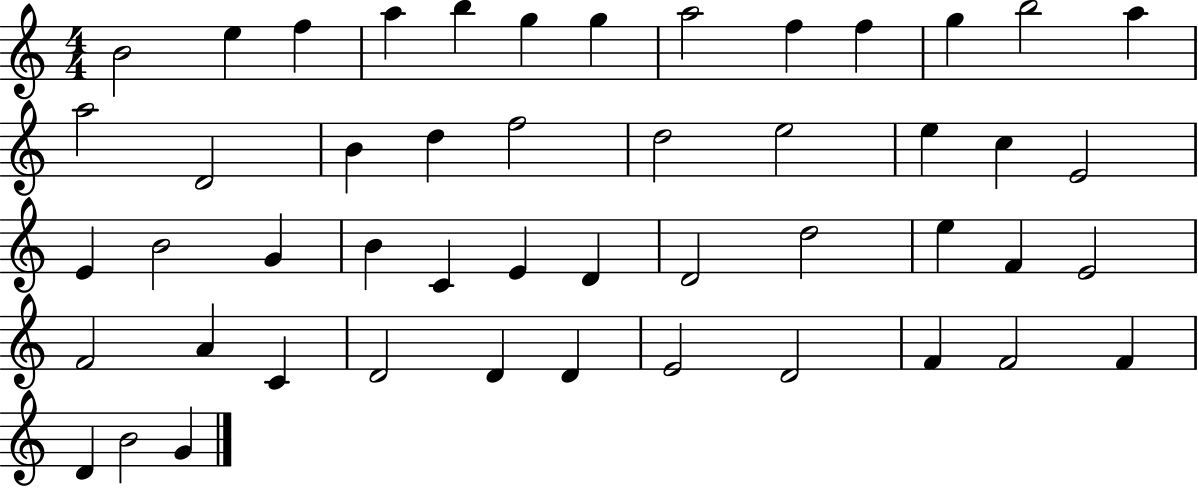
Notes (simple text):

B4/h E5/q F5/q A5/q B5/q G5/q G5/q A5/h F5/q F5/q G5/q B5/h A5/q A5/h D4/h B4/q D5/q F5/h D5/h E5/h E5/q C5/q E4/h E4/q B4/h G4/q B4/q C4/q E4/q D4/q D4/h D5/h E5/q F4/q E4/h F4/h A4/q C4/q D4/h D4/q D4/q E4/h D4/h F4/q F4/h F4/q D4/q B4/h G4/q